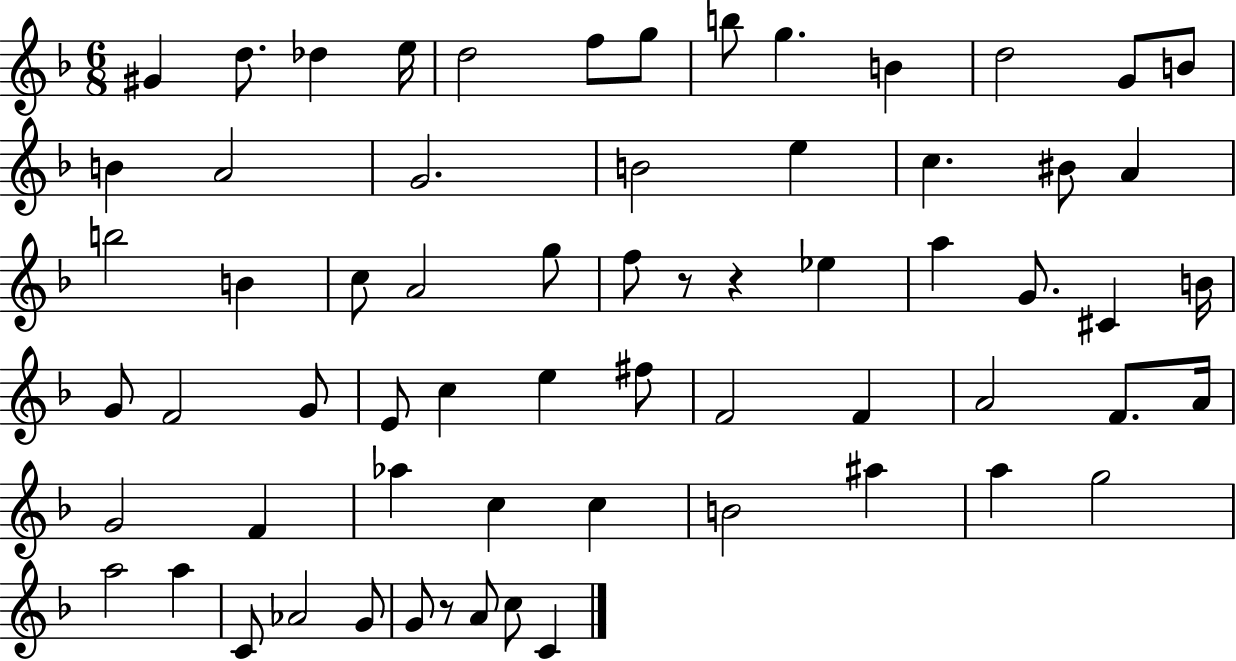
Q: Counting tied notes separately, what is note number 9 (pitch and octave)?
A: G5